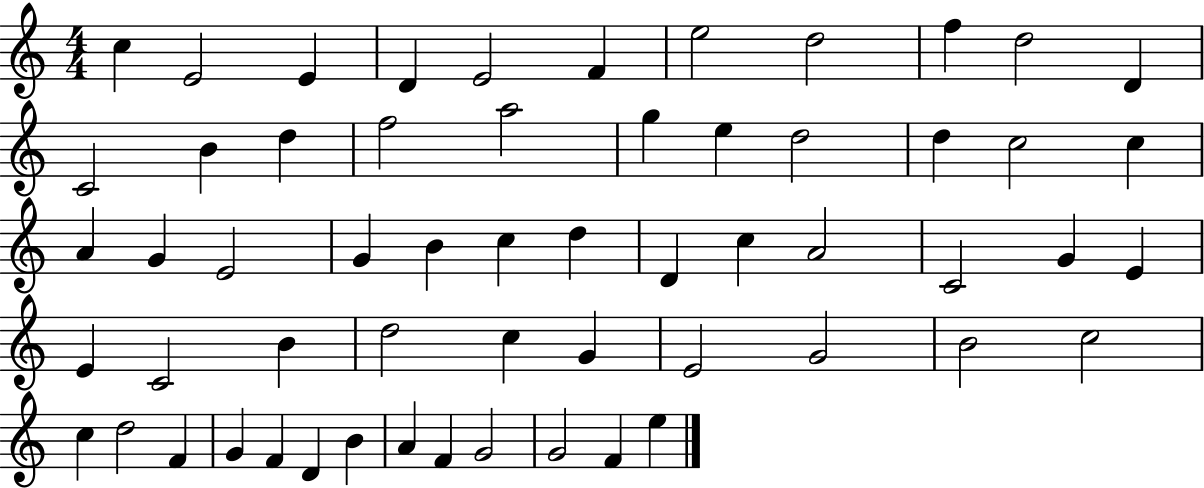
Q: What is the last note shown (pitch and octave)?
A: E5